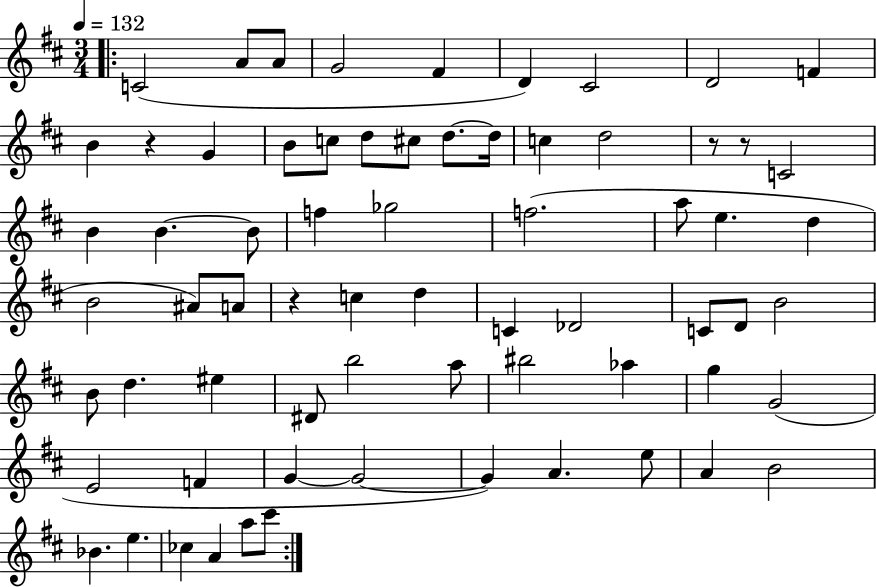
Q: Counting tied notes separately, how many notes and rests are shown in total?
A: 68